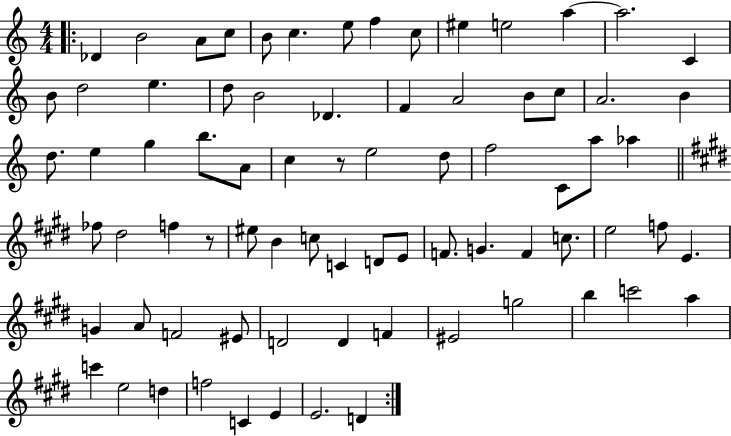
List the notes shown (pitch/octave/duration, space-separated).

Db4/q B4/h A4/e C5/e B4/e C5/q. E5/e F5/q C5/e E#5/q E5/h A5/q A5/h. C4/q B4/e D5/h E5/q. D5/e B4/h Db4/q. F4/q A4/h B4/e C5/e A4/h. B4/q D5/e. E5/q G5/q B5/e. A4/e C5/q R/e E5/h D5/e F5/h C4/e A5/e Ab5/q Fb5/e D#5/h F5/q R/e E#5/e B4/q C5/e C4/q D4/e E4/e F4/e. G4/q. F4/q C5/e. E5/h F5/e E4/q. G4/q A4/e F4/h E#4/e D4/h D4/q F4/q E#4/h G5/h B5/q C6/h A5/q C6/q E5/h D5/q F5/h C4/q E4/q E4/h. D4/q